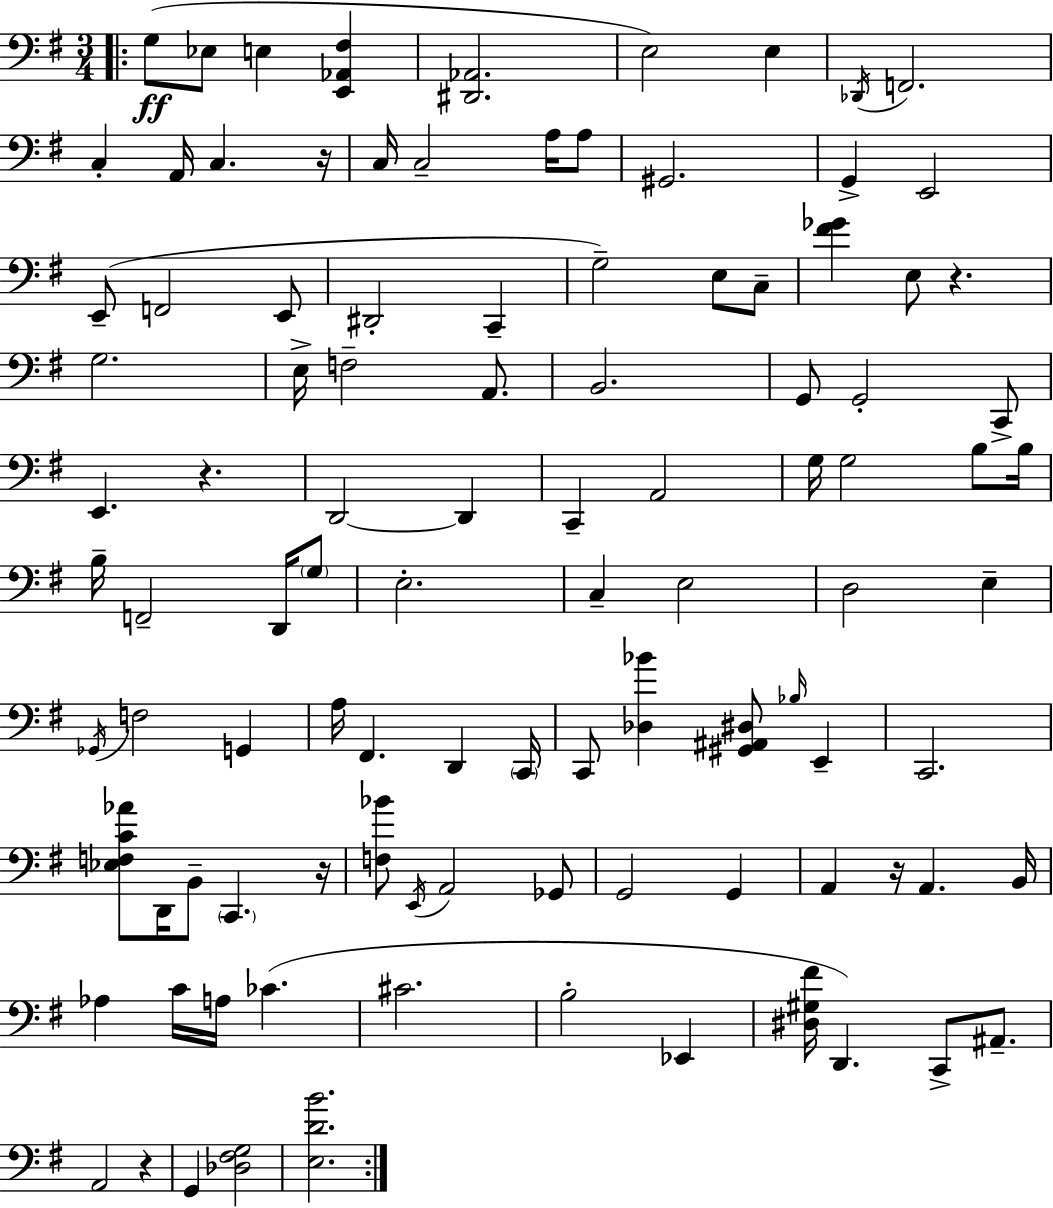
G3/e Eb3/e E3/q [E2,Ab2,F#3]/q [D#2,Ab2]/h. E3/h E3/q {Db2/s} F2/h. C3/q A2/s C3/q. R/s C3/s C3/h A3/s A3/e G#2/h. G2/q E2/h E2/e F2/h E2/e D#2/h C2/q G3/h E3/e C3/e [F#4,Gb4]/q E3/e R/q. G3/h. E3/s F3/h A2/e. B2/h. G2/e G2/h C2/e E2/q. R/q. D2/h D2/q C2/q A2/h G3/s G3/h B3/e B3/s B3/s F2/h D2/s G3/e E3/h. C3/q E3/h D3/h E3/q {Gb2/s} F3/h G2/q A3/s F#2/q. D2/q C2/s C2/e [Db3,Bb4]/q [G#2,A#2,D#3]/e {Bb3/s} E2/q C2/h. [Eb3,F3,C4,Ab4]/e D2/s B2/e C2/q. R/s [F3,Bb4]/e {E2/s} A2/h Gb2/e G2/h G2/q A2/q R/s A2/q. B2/s Ab3/q C4/s A3/s Cb4/q. C#4/h. B3/h Eb2/q [D#3,G#3,F#4]/s D2/q. C2/e A#2/e. A2/h R/q G2/q [Db3,F#3,G3]/h [E3,D4,B4]/h.